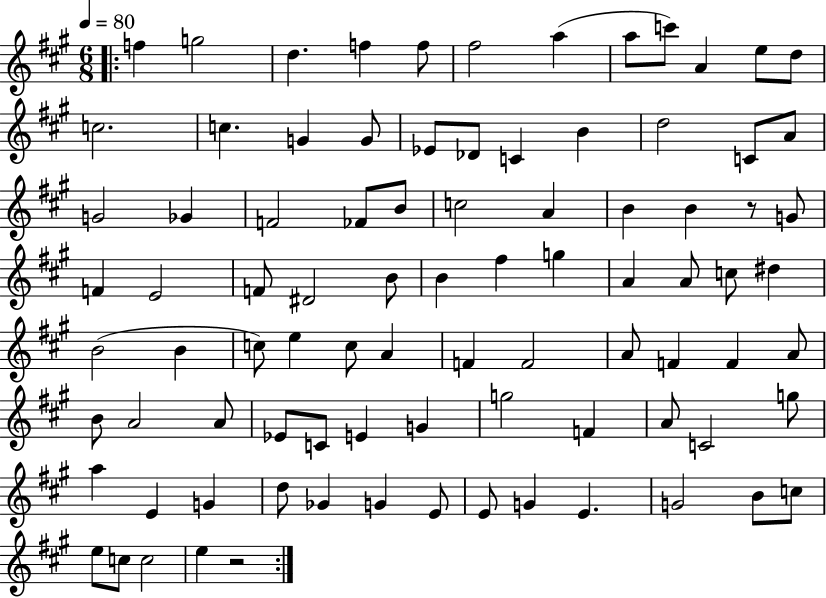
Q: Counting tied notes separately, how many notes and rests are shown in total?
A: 88